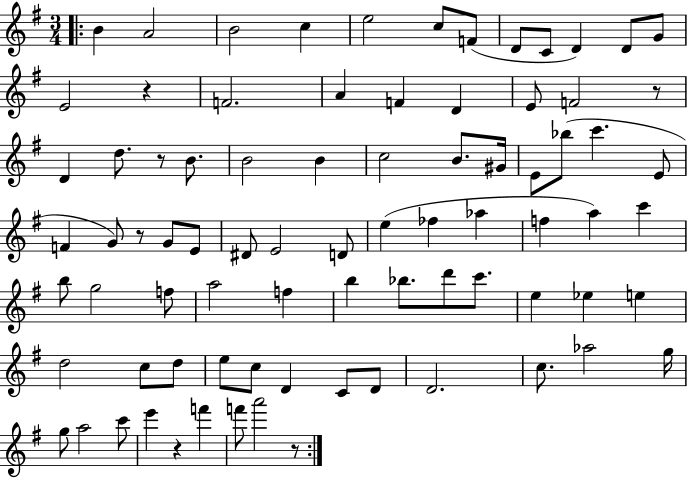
B4/q A4/h B4/h C5/q E5/h C5/e F4/e D4/e C4/e D4/q D4/e G4/e E4/h R/q F4/h. A4/q F4/q D4/q E4/e F4/h R/e D4/q D5/e. R/e B4/e. B4/h B4/q C5/h B4/e. G#4/s E4/e Bb5/e C6/q. E4/e F4/q G4/e R/e G4/e E4/e D#4/e E4/h D4/e E5/q Fb5/q Ab5/q F5/q A5/q C6/q B5/e G5/h F5/e A5/h F5/q B5/q Bb5/e. D6/e C6/e. E5/q Eb5/q E5/q D5/h C5/e D5/e E5/e C5/e D4/q C4/e D4/e D4/h. C5/e. Ab5/h G5/s G5/e A5/h C6/e E6/q R/q F6/q F6/e A6/h R/e